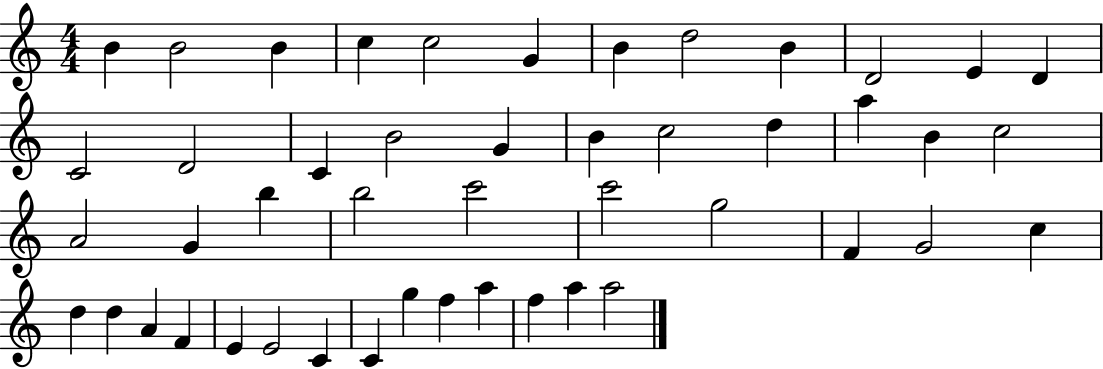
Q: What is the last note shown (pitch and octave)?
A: A5